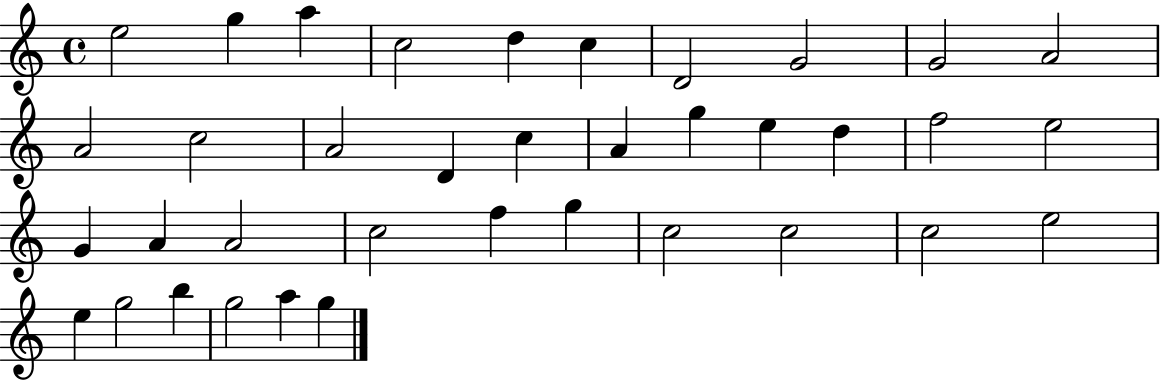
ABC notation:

X:1
T:
M:C
L:1/8
K:C
e4 g2 a2 | c4 d2 c2 | D4 G4 | G4 A4 |
A4 c4 | A4 D2 c2 | A2 g2 e2 d2 | f4 e4 |
G2 A2 A4 | c4 f2 g2 | c4 c4 | c4 e4 |
e2 g4 b2 | g4 a2 g2 |]